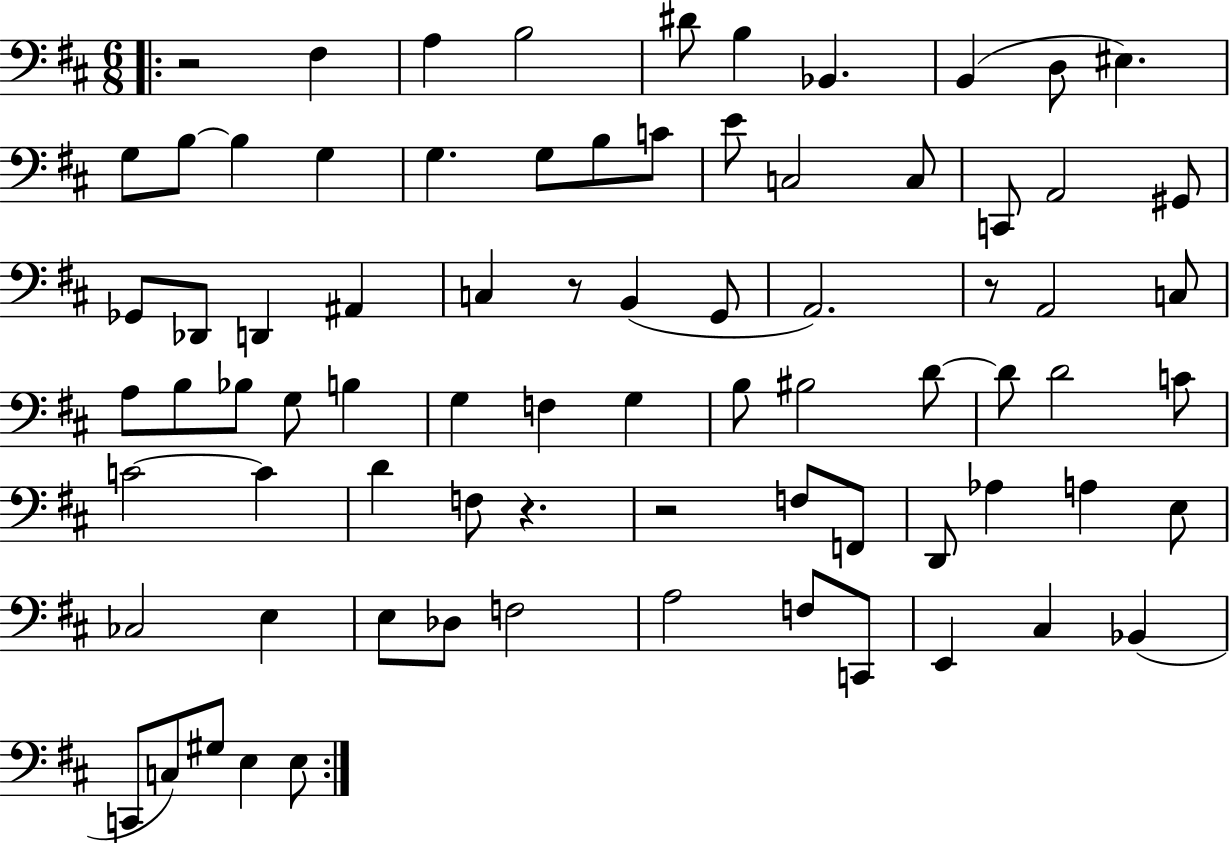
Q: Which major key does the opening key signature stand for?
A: D major